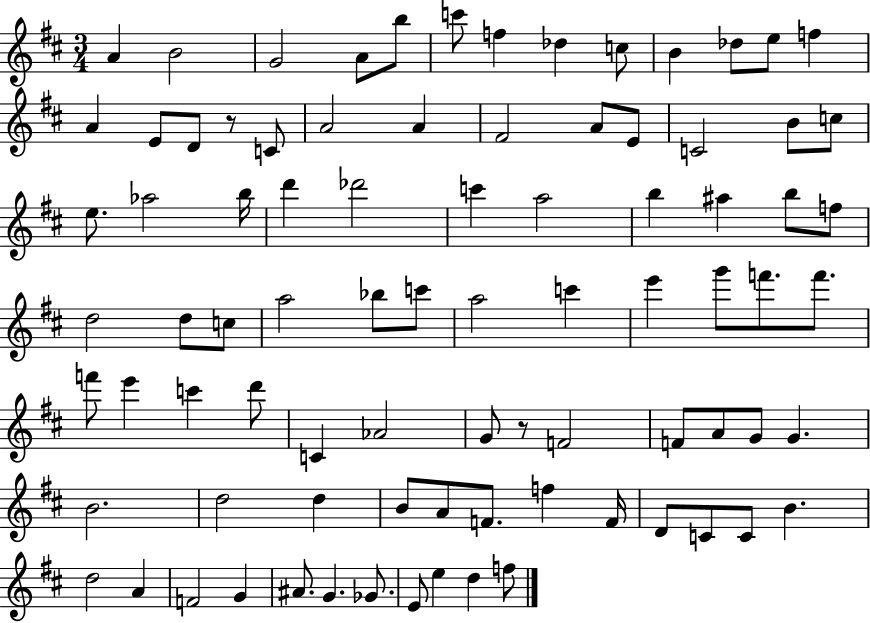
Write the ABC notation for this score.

X:1
T:
M:3/4
L:1/8
K:D
A2 B4 | G4 A b | =c' =f2 _d2 =c | B2 _d e =f2 |
A2 E D z =C | A4 A2 | F4 A E | =C4 B =c |
e3/2 _a4 b/2 | d'2 _d'4 | =c'2 a4 | b2 ^a2 b =f |
d4 d =c | a4 _b =c' | a4 =c'2 | e'2 g' =f'3/2 =f'3/2 |
=f' e'2 =c'2 d' | =C2 _A4 | G z =F4 | =F A G G3 |
B6 | d4 d2 | B A =F3/2 =f2 =F/2 | D =C =C B3 |
d4 A2 | =F4 G2 | ^A3/2 G3 _G3/2 | E e2 d2 =f |]